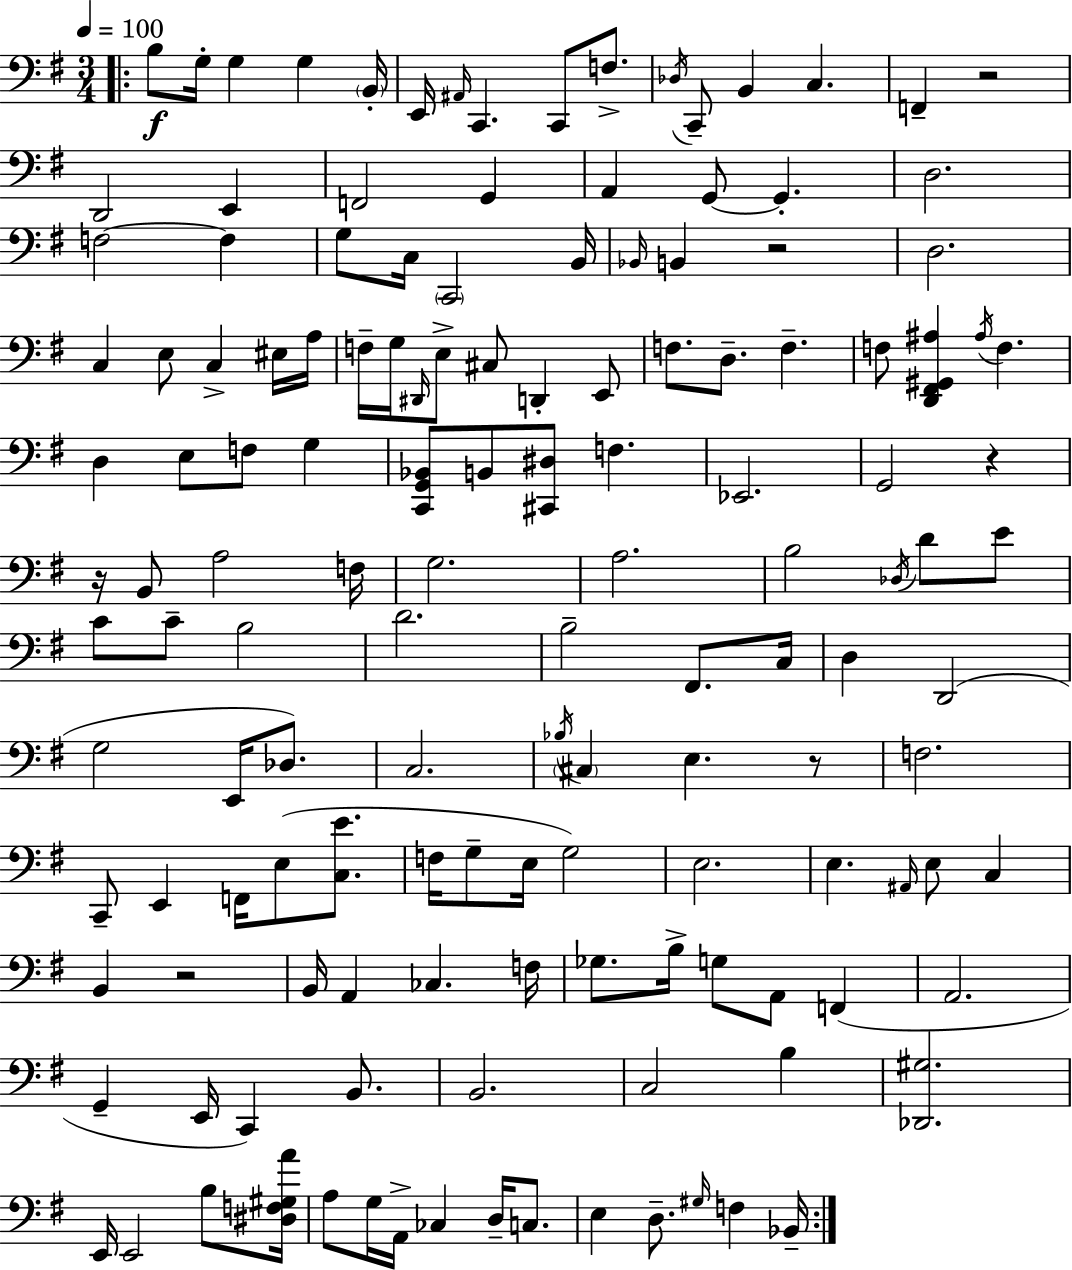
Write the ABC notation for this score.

X:1
T:
M:3/4
L:1/8
Q:1/4=100
K:G clef=bass
|: !f!B, .G,/2 G,2 G,2 .B,,/2 | E,,/2 {^A,,/2} C,,3 C,, !accent!=F,3/2 | {/_D,/2} !tenuto!C,, B,,2 C,3 | !tenuto!=F,,2 z4 |
D,,4 E,,2 | =F,,4 G,,2 | A,,2 G,,- .G,,3 | D,6 |
=F,4- =F,2 | G, C,/2 C,,4 B,,/2 | {_B,,/2} =B,,2 z4 | D,6 |
C,2 E, !accent!C,2 ^E,/2 A,/2 | !tenuto!=F,/2 G,/2 {^D,,/2} !accent!E, ^C, .=D,,2 E,, | =F,3/2 !tenuto!D,3/2 !tenuto!=F,3 | =F, [D,,^F,,^G,,^A,]2 {/^A,/2} =F,3 |
D,2 E, =F, G,2 | [C,,G,,_B,,] =B,, [^C,,^D,] =F,3 | _E,,6 | G,,4 z2 |
z/2 B,, A,4 =F,/2 | G,6 | A,6 | B,4 {/_D,/2} =D E |
C !tenuto!C B,4 | D6 | !tenuto!B,4 F,,3/2 C,/2 | D,2 (D,,4 |
G,4 E,,/2 _D,3/2) | C,6 | {/_B,/2} ^C,2 E,3 z | =F,6 |
!tenuto!C,, E,,2 =F,,/2 (E, [C,E]3/2 | =F,/2 !tenuto!G, E,/2 G,4) | E,6 | E,3 {^A,,/2} E, C,2 |
B,,2 z4 | B,,/2 A,,2 _C,3 =F,/2 | _G,3/2 !accent!B,/2 =G, A,, (=F,,2 | A,,6 |
!tenuto!G,,2 E,,/2 C,,2) B,,3/2 | B,,6 | C,4 B,2 | [_D,,^G,]6 |
E,,/2 E,,4 B, [^D,=F,^G,A]/2 | A, G,/2 !accent!A,,/2 _C,2 !tenuto!D,/2 =C,3/2 | E,2 !tenuto!D,3/2 {^G,/2} =F,2 !tenuto!_B,,/2 :|